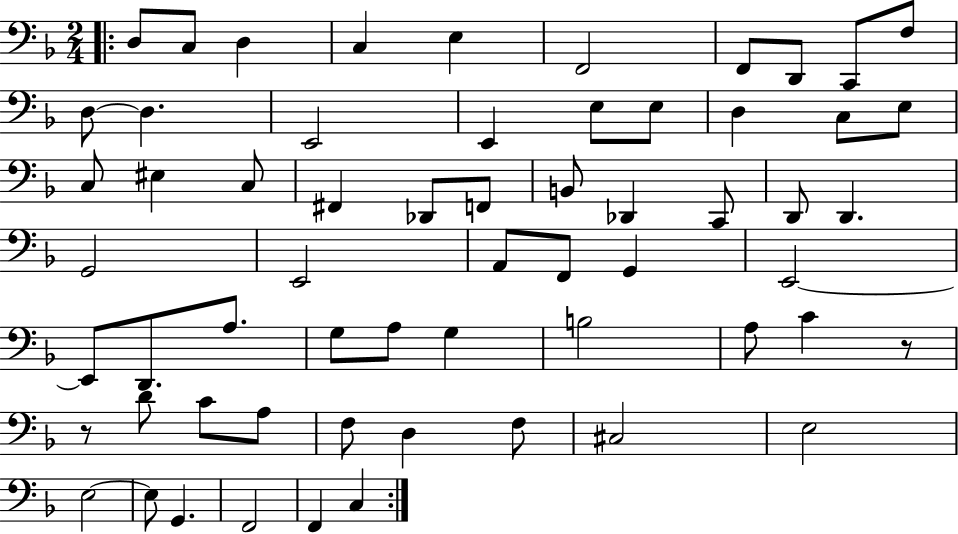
D3/e C3/e D3/q C3/q E3/q F2/h F2/e D2/e C2/e F3/e D3/e D3/q. E2/h E2/q E3/e E3/e D3/q C3/e E3/e C3/e E#3/q C3/e F#2/q Db2/e F2/e B2/e Db2/q C2/e D2/e D2/q. G2/h E2/h A2/e F2/e G2/q E2/h E2/e D2/e. A3/e. G3/e A3/e G3/q B3/h A3/e C4/q R/e R/e D4/e C4/e A3/e F3/e D3/q F3/e C#3/h E3/h E3/h E3/e G2/q. F2/h F2/q C3/q